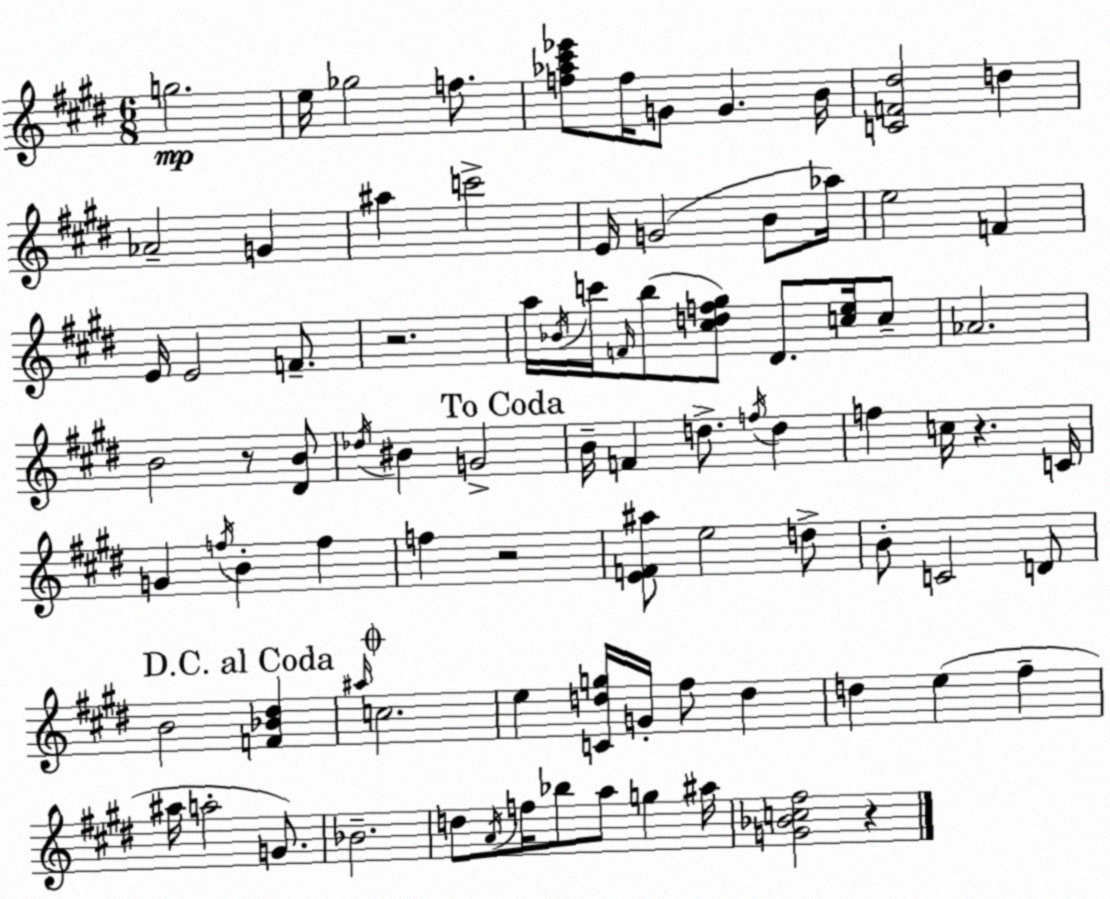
X:1
T:
M:6/8
L:1/8
K:E
!mp!=g6 | e/2 _g4 =f3/2 | [=f_ac'_e'] =f/2 =G =G3 B/2 | [=C=Fd]4 =d2 |
!tenuto!_A4 =G2 | ^a2 !accent!=c'4 | E/2 (=G4 B _a/2) | e4 =F2 |
E/2 E4 !tenuto!=F3/2 | z6 | a/2 {/_B/2} =c'/2 {=F/2} (=b [^c=d=fg]) ^D3/2 [=ce]/2 !tenuto!=c | _A6 |
B4 z [DB] | {/_d/2} ^B2 !accent!=G4 "^To Coda"| !tenuto!B/2 =F2 !accent!=d3/2 {/=f/2} =d2 | =f2 =c/2 z3 =C/2 |
=G2 {/=f/2} .B2 =f2 | =f2 z4 | [E=F^a] e4 !accent!=d | .B =C4 =D |
B4 [=F_Bd]2 "^D.C. al Coda"| {^a/2} !coda!=c6 | e2 [=C=d=g]/2 .=G/2 f =d2 | =d2 (e2 !tenuto!f2 |
^a/2 .=a4 =G3/2) | !tenuto!_B6 | =d {/A/2} =f/2 _b a =g2 ^a/2 | [=G_B=cf]4 z2 |]